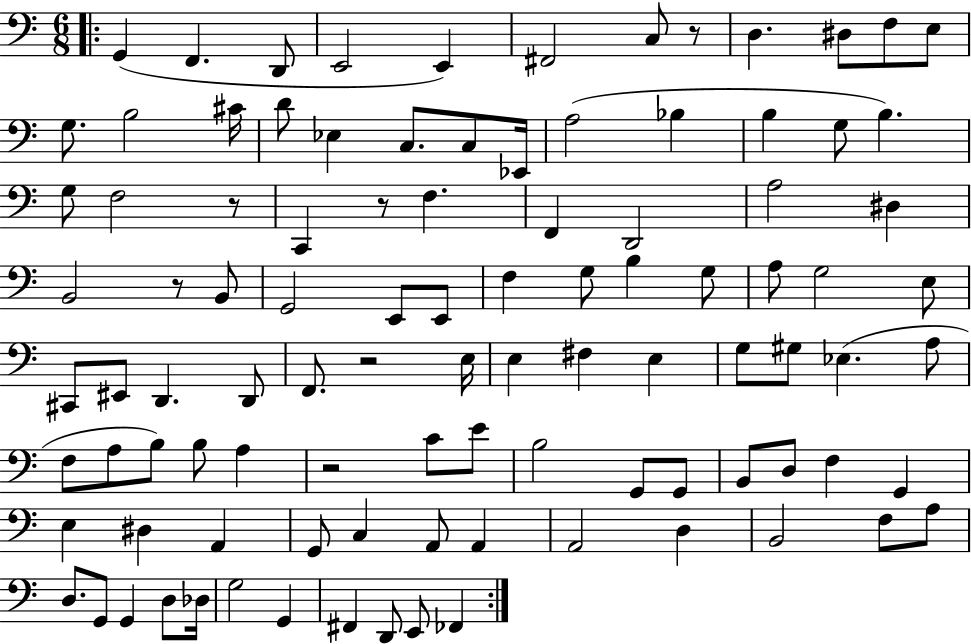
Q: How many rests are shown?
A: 6